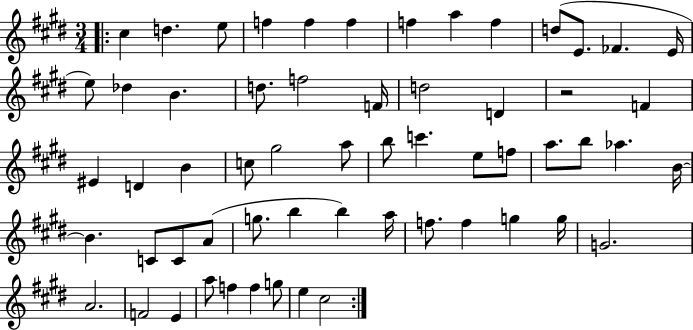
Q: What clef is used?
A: treble